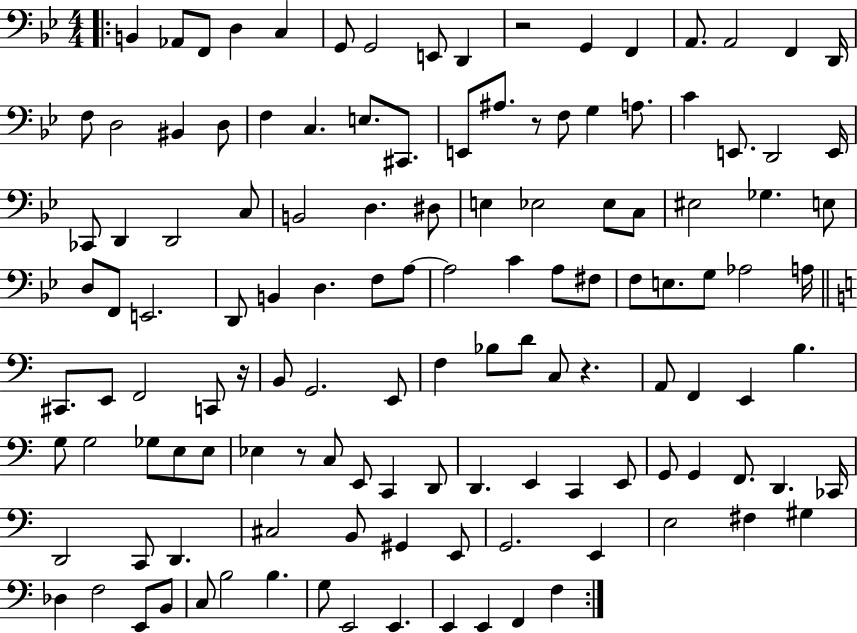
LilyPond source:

{
  \clef bass
  \numericTimeSignature
  \time 4/4
  \key bes \major
  \repeat volta 2 { \bar ".|:" b,4 aes,8 f,8 d4 c4 | g,8 g,2 e,8 d,4 | r2 g,4 f,4 | a,8. a,2 f,4 d,16 | \break f8 d2 bis,4 d8 | f4 c4. e8. cis,8. | e,8 ais8. r8 f8 g4 a8. | c'4 e,8. d,2 e,16 | \break ces,8 d,4 d,2 c8 | b,2 d4. dis8 | e4 ees2 ees8 c8 | eis2 ges4. e8 | \break d8 f,8 e,2. | d,8 b,4 d4. f8 a8~ | a2 c'4 a8 fis8 | f8 e8. g8 aes2 a16 | \break \bar "||" \break \key c \major cis,8. e,8 f,2 c,8 r16 | b,8 g,2. e,8 | f4 bes8 d'8 c8 r4. | a,8 f,4 e,4 b4. | \break g8 g2 ges8 e8 e8 | ees4 r8 c8 e,8 c,4 d,8 | d,4. e,4 c,4 e,8 | g,8 g,4 f,8. d,4. ces,16 | \break d,2 c,8 d,4. | cis2 b,8 gis,4 e,8 | g,2. e,4 | e2 fis4 gis4 | \break des4 f2 e,8 b,8 | c8 b2 b4. | g8 e,2 e,4. | e,4 e,4 f,4 f4 | \break }
}